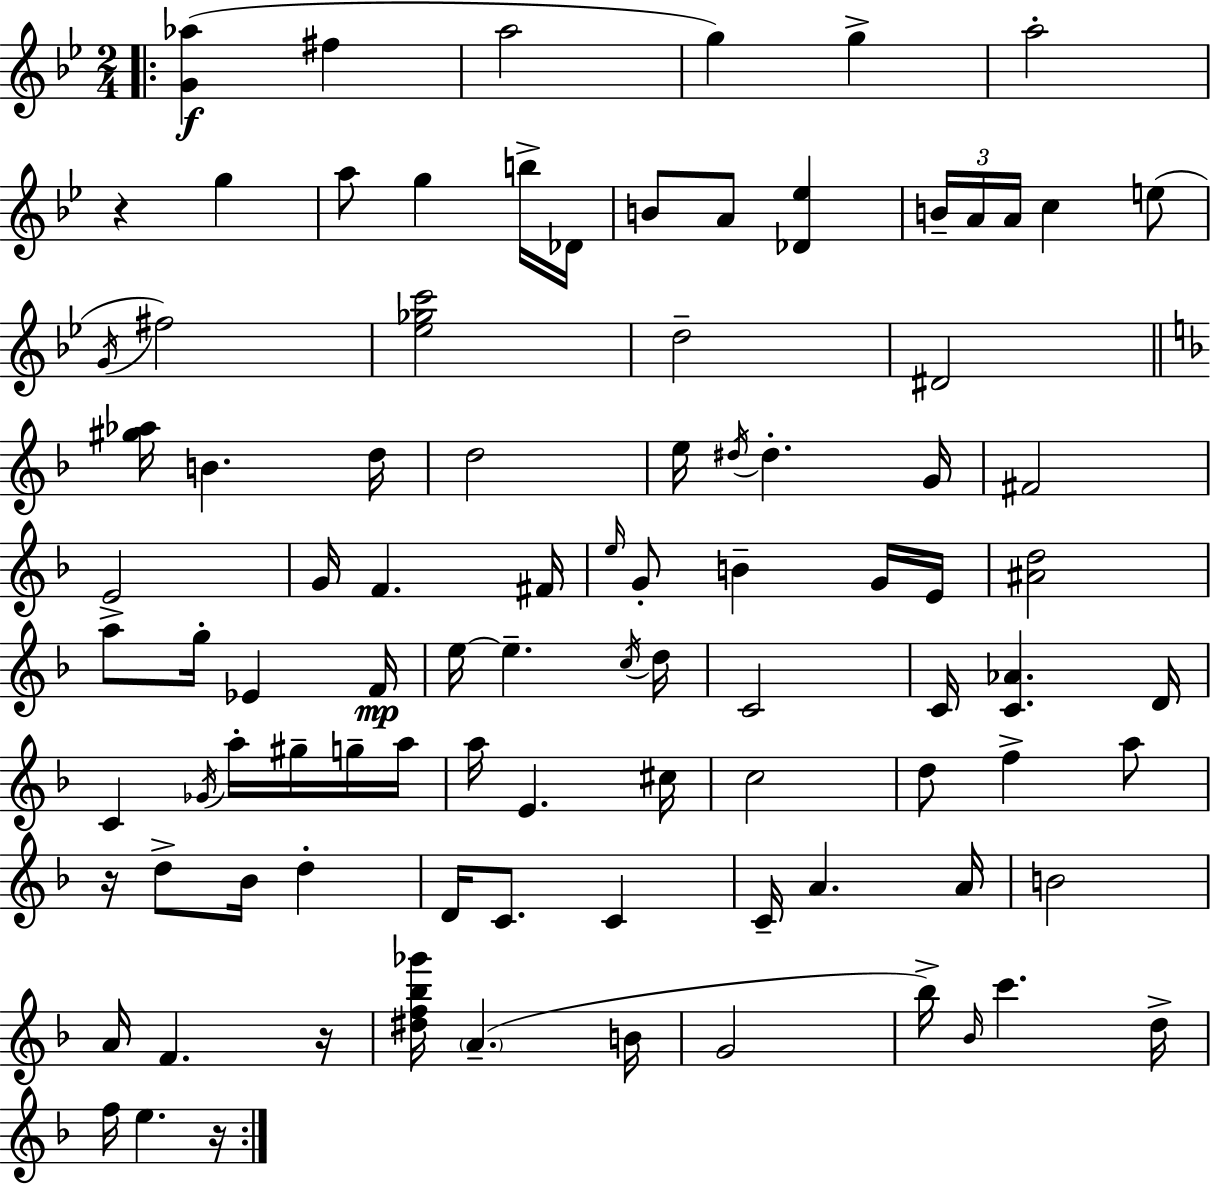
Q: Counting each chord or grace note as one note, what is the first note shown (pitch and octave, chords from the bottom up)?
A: [G4,Ab5]